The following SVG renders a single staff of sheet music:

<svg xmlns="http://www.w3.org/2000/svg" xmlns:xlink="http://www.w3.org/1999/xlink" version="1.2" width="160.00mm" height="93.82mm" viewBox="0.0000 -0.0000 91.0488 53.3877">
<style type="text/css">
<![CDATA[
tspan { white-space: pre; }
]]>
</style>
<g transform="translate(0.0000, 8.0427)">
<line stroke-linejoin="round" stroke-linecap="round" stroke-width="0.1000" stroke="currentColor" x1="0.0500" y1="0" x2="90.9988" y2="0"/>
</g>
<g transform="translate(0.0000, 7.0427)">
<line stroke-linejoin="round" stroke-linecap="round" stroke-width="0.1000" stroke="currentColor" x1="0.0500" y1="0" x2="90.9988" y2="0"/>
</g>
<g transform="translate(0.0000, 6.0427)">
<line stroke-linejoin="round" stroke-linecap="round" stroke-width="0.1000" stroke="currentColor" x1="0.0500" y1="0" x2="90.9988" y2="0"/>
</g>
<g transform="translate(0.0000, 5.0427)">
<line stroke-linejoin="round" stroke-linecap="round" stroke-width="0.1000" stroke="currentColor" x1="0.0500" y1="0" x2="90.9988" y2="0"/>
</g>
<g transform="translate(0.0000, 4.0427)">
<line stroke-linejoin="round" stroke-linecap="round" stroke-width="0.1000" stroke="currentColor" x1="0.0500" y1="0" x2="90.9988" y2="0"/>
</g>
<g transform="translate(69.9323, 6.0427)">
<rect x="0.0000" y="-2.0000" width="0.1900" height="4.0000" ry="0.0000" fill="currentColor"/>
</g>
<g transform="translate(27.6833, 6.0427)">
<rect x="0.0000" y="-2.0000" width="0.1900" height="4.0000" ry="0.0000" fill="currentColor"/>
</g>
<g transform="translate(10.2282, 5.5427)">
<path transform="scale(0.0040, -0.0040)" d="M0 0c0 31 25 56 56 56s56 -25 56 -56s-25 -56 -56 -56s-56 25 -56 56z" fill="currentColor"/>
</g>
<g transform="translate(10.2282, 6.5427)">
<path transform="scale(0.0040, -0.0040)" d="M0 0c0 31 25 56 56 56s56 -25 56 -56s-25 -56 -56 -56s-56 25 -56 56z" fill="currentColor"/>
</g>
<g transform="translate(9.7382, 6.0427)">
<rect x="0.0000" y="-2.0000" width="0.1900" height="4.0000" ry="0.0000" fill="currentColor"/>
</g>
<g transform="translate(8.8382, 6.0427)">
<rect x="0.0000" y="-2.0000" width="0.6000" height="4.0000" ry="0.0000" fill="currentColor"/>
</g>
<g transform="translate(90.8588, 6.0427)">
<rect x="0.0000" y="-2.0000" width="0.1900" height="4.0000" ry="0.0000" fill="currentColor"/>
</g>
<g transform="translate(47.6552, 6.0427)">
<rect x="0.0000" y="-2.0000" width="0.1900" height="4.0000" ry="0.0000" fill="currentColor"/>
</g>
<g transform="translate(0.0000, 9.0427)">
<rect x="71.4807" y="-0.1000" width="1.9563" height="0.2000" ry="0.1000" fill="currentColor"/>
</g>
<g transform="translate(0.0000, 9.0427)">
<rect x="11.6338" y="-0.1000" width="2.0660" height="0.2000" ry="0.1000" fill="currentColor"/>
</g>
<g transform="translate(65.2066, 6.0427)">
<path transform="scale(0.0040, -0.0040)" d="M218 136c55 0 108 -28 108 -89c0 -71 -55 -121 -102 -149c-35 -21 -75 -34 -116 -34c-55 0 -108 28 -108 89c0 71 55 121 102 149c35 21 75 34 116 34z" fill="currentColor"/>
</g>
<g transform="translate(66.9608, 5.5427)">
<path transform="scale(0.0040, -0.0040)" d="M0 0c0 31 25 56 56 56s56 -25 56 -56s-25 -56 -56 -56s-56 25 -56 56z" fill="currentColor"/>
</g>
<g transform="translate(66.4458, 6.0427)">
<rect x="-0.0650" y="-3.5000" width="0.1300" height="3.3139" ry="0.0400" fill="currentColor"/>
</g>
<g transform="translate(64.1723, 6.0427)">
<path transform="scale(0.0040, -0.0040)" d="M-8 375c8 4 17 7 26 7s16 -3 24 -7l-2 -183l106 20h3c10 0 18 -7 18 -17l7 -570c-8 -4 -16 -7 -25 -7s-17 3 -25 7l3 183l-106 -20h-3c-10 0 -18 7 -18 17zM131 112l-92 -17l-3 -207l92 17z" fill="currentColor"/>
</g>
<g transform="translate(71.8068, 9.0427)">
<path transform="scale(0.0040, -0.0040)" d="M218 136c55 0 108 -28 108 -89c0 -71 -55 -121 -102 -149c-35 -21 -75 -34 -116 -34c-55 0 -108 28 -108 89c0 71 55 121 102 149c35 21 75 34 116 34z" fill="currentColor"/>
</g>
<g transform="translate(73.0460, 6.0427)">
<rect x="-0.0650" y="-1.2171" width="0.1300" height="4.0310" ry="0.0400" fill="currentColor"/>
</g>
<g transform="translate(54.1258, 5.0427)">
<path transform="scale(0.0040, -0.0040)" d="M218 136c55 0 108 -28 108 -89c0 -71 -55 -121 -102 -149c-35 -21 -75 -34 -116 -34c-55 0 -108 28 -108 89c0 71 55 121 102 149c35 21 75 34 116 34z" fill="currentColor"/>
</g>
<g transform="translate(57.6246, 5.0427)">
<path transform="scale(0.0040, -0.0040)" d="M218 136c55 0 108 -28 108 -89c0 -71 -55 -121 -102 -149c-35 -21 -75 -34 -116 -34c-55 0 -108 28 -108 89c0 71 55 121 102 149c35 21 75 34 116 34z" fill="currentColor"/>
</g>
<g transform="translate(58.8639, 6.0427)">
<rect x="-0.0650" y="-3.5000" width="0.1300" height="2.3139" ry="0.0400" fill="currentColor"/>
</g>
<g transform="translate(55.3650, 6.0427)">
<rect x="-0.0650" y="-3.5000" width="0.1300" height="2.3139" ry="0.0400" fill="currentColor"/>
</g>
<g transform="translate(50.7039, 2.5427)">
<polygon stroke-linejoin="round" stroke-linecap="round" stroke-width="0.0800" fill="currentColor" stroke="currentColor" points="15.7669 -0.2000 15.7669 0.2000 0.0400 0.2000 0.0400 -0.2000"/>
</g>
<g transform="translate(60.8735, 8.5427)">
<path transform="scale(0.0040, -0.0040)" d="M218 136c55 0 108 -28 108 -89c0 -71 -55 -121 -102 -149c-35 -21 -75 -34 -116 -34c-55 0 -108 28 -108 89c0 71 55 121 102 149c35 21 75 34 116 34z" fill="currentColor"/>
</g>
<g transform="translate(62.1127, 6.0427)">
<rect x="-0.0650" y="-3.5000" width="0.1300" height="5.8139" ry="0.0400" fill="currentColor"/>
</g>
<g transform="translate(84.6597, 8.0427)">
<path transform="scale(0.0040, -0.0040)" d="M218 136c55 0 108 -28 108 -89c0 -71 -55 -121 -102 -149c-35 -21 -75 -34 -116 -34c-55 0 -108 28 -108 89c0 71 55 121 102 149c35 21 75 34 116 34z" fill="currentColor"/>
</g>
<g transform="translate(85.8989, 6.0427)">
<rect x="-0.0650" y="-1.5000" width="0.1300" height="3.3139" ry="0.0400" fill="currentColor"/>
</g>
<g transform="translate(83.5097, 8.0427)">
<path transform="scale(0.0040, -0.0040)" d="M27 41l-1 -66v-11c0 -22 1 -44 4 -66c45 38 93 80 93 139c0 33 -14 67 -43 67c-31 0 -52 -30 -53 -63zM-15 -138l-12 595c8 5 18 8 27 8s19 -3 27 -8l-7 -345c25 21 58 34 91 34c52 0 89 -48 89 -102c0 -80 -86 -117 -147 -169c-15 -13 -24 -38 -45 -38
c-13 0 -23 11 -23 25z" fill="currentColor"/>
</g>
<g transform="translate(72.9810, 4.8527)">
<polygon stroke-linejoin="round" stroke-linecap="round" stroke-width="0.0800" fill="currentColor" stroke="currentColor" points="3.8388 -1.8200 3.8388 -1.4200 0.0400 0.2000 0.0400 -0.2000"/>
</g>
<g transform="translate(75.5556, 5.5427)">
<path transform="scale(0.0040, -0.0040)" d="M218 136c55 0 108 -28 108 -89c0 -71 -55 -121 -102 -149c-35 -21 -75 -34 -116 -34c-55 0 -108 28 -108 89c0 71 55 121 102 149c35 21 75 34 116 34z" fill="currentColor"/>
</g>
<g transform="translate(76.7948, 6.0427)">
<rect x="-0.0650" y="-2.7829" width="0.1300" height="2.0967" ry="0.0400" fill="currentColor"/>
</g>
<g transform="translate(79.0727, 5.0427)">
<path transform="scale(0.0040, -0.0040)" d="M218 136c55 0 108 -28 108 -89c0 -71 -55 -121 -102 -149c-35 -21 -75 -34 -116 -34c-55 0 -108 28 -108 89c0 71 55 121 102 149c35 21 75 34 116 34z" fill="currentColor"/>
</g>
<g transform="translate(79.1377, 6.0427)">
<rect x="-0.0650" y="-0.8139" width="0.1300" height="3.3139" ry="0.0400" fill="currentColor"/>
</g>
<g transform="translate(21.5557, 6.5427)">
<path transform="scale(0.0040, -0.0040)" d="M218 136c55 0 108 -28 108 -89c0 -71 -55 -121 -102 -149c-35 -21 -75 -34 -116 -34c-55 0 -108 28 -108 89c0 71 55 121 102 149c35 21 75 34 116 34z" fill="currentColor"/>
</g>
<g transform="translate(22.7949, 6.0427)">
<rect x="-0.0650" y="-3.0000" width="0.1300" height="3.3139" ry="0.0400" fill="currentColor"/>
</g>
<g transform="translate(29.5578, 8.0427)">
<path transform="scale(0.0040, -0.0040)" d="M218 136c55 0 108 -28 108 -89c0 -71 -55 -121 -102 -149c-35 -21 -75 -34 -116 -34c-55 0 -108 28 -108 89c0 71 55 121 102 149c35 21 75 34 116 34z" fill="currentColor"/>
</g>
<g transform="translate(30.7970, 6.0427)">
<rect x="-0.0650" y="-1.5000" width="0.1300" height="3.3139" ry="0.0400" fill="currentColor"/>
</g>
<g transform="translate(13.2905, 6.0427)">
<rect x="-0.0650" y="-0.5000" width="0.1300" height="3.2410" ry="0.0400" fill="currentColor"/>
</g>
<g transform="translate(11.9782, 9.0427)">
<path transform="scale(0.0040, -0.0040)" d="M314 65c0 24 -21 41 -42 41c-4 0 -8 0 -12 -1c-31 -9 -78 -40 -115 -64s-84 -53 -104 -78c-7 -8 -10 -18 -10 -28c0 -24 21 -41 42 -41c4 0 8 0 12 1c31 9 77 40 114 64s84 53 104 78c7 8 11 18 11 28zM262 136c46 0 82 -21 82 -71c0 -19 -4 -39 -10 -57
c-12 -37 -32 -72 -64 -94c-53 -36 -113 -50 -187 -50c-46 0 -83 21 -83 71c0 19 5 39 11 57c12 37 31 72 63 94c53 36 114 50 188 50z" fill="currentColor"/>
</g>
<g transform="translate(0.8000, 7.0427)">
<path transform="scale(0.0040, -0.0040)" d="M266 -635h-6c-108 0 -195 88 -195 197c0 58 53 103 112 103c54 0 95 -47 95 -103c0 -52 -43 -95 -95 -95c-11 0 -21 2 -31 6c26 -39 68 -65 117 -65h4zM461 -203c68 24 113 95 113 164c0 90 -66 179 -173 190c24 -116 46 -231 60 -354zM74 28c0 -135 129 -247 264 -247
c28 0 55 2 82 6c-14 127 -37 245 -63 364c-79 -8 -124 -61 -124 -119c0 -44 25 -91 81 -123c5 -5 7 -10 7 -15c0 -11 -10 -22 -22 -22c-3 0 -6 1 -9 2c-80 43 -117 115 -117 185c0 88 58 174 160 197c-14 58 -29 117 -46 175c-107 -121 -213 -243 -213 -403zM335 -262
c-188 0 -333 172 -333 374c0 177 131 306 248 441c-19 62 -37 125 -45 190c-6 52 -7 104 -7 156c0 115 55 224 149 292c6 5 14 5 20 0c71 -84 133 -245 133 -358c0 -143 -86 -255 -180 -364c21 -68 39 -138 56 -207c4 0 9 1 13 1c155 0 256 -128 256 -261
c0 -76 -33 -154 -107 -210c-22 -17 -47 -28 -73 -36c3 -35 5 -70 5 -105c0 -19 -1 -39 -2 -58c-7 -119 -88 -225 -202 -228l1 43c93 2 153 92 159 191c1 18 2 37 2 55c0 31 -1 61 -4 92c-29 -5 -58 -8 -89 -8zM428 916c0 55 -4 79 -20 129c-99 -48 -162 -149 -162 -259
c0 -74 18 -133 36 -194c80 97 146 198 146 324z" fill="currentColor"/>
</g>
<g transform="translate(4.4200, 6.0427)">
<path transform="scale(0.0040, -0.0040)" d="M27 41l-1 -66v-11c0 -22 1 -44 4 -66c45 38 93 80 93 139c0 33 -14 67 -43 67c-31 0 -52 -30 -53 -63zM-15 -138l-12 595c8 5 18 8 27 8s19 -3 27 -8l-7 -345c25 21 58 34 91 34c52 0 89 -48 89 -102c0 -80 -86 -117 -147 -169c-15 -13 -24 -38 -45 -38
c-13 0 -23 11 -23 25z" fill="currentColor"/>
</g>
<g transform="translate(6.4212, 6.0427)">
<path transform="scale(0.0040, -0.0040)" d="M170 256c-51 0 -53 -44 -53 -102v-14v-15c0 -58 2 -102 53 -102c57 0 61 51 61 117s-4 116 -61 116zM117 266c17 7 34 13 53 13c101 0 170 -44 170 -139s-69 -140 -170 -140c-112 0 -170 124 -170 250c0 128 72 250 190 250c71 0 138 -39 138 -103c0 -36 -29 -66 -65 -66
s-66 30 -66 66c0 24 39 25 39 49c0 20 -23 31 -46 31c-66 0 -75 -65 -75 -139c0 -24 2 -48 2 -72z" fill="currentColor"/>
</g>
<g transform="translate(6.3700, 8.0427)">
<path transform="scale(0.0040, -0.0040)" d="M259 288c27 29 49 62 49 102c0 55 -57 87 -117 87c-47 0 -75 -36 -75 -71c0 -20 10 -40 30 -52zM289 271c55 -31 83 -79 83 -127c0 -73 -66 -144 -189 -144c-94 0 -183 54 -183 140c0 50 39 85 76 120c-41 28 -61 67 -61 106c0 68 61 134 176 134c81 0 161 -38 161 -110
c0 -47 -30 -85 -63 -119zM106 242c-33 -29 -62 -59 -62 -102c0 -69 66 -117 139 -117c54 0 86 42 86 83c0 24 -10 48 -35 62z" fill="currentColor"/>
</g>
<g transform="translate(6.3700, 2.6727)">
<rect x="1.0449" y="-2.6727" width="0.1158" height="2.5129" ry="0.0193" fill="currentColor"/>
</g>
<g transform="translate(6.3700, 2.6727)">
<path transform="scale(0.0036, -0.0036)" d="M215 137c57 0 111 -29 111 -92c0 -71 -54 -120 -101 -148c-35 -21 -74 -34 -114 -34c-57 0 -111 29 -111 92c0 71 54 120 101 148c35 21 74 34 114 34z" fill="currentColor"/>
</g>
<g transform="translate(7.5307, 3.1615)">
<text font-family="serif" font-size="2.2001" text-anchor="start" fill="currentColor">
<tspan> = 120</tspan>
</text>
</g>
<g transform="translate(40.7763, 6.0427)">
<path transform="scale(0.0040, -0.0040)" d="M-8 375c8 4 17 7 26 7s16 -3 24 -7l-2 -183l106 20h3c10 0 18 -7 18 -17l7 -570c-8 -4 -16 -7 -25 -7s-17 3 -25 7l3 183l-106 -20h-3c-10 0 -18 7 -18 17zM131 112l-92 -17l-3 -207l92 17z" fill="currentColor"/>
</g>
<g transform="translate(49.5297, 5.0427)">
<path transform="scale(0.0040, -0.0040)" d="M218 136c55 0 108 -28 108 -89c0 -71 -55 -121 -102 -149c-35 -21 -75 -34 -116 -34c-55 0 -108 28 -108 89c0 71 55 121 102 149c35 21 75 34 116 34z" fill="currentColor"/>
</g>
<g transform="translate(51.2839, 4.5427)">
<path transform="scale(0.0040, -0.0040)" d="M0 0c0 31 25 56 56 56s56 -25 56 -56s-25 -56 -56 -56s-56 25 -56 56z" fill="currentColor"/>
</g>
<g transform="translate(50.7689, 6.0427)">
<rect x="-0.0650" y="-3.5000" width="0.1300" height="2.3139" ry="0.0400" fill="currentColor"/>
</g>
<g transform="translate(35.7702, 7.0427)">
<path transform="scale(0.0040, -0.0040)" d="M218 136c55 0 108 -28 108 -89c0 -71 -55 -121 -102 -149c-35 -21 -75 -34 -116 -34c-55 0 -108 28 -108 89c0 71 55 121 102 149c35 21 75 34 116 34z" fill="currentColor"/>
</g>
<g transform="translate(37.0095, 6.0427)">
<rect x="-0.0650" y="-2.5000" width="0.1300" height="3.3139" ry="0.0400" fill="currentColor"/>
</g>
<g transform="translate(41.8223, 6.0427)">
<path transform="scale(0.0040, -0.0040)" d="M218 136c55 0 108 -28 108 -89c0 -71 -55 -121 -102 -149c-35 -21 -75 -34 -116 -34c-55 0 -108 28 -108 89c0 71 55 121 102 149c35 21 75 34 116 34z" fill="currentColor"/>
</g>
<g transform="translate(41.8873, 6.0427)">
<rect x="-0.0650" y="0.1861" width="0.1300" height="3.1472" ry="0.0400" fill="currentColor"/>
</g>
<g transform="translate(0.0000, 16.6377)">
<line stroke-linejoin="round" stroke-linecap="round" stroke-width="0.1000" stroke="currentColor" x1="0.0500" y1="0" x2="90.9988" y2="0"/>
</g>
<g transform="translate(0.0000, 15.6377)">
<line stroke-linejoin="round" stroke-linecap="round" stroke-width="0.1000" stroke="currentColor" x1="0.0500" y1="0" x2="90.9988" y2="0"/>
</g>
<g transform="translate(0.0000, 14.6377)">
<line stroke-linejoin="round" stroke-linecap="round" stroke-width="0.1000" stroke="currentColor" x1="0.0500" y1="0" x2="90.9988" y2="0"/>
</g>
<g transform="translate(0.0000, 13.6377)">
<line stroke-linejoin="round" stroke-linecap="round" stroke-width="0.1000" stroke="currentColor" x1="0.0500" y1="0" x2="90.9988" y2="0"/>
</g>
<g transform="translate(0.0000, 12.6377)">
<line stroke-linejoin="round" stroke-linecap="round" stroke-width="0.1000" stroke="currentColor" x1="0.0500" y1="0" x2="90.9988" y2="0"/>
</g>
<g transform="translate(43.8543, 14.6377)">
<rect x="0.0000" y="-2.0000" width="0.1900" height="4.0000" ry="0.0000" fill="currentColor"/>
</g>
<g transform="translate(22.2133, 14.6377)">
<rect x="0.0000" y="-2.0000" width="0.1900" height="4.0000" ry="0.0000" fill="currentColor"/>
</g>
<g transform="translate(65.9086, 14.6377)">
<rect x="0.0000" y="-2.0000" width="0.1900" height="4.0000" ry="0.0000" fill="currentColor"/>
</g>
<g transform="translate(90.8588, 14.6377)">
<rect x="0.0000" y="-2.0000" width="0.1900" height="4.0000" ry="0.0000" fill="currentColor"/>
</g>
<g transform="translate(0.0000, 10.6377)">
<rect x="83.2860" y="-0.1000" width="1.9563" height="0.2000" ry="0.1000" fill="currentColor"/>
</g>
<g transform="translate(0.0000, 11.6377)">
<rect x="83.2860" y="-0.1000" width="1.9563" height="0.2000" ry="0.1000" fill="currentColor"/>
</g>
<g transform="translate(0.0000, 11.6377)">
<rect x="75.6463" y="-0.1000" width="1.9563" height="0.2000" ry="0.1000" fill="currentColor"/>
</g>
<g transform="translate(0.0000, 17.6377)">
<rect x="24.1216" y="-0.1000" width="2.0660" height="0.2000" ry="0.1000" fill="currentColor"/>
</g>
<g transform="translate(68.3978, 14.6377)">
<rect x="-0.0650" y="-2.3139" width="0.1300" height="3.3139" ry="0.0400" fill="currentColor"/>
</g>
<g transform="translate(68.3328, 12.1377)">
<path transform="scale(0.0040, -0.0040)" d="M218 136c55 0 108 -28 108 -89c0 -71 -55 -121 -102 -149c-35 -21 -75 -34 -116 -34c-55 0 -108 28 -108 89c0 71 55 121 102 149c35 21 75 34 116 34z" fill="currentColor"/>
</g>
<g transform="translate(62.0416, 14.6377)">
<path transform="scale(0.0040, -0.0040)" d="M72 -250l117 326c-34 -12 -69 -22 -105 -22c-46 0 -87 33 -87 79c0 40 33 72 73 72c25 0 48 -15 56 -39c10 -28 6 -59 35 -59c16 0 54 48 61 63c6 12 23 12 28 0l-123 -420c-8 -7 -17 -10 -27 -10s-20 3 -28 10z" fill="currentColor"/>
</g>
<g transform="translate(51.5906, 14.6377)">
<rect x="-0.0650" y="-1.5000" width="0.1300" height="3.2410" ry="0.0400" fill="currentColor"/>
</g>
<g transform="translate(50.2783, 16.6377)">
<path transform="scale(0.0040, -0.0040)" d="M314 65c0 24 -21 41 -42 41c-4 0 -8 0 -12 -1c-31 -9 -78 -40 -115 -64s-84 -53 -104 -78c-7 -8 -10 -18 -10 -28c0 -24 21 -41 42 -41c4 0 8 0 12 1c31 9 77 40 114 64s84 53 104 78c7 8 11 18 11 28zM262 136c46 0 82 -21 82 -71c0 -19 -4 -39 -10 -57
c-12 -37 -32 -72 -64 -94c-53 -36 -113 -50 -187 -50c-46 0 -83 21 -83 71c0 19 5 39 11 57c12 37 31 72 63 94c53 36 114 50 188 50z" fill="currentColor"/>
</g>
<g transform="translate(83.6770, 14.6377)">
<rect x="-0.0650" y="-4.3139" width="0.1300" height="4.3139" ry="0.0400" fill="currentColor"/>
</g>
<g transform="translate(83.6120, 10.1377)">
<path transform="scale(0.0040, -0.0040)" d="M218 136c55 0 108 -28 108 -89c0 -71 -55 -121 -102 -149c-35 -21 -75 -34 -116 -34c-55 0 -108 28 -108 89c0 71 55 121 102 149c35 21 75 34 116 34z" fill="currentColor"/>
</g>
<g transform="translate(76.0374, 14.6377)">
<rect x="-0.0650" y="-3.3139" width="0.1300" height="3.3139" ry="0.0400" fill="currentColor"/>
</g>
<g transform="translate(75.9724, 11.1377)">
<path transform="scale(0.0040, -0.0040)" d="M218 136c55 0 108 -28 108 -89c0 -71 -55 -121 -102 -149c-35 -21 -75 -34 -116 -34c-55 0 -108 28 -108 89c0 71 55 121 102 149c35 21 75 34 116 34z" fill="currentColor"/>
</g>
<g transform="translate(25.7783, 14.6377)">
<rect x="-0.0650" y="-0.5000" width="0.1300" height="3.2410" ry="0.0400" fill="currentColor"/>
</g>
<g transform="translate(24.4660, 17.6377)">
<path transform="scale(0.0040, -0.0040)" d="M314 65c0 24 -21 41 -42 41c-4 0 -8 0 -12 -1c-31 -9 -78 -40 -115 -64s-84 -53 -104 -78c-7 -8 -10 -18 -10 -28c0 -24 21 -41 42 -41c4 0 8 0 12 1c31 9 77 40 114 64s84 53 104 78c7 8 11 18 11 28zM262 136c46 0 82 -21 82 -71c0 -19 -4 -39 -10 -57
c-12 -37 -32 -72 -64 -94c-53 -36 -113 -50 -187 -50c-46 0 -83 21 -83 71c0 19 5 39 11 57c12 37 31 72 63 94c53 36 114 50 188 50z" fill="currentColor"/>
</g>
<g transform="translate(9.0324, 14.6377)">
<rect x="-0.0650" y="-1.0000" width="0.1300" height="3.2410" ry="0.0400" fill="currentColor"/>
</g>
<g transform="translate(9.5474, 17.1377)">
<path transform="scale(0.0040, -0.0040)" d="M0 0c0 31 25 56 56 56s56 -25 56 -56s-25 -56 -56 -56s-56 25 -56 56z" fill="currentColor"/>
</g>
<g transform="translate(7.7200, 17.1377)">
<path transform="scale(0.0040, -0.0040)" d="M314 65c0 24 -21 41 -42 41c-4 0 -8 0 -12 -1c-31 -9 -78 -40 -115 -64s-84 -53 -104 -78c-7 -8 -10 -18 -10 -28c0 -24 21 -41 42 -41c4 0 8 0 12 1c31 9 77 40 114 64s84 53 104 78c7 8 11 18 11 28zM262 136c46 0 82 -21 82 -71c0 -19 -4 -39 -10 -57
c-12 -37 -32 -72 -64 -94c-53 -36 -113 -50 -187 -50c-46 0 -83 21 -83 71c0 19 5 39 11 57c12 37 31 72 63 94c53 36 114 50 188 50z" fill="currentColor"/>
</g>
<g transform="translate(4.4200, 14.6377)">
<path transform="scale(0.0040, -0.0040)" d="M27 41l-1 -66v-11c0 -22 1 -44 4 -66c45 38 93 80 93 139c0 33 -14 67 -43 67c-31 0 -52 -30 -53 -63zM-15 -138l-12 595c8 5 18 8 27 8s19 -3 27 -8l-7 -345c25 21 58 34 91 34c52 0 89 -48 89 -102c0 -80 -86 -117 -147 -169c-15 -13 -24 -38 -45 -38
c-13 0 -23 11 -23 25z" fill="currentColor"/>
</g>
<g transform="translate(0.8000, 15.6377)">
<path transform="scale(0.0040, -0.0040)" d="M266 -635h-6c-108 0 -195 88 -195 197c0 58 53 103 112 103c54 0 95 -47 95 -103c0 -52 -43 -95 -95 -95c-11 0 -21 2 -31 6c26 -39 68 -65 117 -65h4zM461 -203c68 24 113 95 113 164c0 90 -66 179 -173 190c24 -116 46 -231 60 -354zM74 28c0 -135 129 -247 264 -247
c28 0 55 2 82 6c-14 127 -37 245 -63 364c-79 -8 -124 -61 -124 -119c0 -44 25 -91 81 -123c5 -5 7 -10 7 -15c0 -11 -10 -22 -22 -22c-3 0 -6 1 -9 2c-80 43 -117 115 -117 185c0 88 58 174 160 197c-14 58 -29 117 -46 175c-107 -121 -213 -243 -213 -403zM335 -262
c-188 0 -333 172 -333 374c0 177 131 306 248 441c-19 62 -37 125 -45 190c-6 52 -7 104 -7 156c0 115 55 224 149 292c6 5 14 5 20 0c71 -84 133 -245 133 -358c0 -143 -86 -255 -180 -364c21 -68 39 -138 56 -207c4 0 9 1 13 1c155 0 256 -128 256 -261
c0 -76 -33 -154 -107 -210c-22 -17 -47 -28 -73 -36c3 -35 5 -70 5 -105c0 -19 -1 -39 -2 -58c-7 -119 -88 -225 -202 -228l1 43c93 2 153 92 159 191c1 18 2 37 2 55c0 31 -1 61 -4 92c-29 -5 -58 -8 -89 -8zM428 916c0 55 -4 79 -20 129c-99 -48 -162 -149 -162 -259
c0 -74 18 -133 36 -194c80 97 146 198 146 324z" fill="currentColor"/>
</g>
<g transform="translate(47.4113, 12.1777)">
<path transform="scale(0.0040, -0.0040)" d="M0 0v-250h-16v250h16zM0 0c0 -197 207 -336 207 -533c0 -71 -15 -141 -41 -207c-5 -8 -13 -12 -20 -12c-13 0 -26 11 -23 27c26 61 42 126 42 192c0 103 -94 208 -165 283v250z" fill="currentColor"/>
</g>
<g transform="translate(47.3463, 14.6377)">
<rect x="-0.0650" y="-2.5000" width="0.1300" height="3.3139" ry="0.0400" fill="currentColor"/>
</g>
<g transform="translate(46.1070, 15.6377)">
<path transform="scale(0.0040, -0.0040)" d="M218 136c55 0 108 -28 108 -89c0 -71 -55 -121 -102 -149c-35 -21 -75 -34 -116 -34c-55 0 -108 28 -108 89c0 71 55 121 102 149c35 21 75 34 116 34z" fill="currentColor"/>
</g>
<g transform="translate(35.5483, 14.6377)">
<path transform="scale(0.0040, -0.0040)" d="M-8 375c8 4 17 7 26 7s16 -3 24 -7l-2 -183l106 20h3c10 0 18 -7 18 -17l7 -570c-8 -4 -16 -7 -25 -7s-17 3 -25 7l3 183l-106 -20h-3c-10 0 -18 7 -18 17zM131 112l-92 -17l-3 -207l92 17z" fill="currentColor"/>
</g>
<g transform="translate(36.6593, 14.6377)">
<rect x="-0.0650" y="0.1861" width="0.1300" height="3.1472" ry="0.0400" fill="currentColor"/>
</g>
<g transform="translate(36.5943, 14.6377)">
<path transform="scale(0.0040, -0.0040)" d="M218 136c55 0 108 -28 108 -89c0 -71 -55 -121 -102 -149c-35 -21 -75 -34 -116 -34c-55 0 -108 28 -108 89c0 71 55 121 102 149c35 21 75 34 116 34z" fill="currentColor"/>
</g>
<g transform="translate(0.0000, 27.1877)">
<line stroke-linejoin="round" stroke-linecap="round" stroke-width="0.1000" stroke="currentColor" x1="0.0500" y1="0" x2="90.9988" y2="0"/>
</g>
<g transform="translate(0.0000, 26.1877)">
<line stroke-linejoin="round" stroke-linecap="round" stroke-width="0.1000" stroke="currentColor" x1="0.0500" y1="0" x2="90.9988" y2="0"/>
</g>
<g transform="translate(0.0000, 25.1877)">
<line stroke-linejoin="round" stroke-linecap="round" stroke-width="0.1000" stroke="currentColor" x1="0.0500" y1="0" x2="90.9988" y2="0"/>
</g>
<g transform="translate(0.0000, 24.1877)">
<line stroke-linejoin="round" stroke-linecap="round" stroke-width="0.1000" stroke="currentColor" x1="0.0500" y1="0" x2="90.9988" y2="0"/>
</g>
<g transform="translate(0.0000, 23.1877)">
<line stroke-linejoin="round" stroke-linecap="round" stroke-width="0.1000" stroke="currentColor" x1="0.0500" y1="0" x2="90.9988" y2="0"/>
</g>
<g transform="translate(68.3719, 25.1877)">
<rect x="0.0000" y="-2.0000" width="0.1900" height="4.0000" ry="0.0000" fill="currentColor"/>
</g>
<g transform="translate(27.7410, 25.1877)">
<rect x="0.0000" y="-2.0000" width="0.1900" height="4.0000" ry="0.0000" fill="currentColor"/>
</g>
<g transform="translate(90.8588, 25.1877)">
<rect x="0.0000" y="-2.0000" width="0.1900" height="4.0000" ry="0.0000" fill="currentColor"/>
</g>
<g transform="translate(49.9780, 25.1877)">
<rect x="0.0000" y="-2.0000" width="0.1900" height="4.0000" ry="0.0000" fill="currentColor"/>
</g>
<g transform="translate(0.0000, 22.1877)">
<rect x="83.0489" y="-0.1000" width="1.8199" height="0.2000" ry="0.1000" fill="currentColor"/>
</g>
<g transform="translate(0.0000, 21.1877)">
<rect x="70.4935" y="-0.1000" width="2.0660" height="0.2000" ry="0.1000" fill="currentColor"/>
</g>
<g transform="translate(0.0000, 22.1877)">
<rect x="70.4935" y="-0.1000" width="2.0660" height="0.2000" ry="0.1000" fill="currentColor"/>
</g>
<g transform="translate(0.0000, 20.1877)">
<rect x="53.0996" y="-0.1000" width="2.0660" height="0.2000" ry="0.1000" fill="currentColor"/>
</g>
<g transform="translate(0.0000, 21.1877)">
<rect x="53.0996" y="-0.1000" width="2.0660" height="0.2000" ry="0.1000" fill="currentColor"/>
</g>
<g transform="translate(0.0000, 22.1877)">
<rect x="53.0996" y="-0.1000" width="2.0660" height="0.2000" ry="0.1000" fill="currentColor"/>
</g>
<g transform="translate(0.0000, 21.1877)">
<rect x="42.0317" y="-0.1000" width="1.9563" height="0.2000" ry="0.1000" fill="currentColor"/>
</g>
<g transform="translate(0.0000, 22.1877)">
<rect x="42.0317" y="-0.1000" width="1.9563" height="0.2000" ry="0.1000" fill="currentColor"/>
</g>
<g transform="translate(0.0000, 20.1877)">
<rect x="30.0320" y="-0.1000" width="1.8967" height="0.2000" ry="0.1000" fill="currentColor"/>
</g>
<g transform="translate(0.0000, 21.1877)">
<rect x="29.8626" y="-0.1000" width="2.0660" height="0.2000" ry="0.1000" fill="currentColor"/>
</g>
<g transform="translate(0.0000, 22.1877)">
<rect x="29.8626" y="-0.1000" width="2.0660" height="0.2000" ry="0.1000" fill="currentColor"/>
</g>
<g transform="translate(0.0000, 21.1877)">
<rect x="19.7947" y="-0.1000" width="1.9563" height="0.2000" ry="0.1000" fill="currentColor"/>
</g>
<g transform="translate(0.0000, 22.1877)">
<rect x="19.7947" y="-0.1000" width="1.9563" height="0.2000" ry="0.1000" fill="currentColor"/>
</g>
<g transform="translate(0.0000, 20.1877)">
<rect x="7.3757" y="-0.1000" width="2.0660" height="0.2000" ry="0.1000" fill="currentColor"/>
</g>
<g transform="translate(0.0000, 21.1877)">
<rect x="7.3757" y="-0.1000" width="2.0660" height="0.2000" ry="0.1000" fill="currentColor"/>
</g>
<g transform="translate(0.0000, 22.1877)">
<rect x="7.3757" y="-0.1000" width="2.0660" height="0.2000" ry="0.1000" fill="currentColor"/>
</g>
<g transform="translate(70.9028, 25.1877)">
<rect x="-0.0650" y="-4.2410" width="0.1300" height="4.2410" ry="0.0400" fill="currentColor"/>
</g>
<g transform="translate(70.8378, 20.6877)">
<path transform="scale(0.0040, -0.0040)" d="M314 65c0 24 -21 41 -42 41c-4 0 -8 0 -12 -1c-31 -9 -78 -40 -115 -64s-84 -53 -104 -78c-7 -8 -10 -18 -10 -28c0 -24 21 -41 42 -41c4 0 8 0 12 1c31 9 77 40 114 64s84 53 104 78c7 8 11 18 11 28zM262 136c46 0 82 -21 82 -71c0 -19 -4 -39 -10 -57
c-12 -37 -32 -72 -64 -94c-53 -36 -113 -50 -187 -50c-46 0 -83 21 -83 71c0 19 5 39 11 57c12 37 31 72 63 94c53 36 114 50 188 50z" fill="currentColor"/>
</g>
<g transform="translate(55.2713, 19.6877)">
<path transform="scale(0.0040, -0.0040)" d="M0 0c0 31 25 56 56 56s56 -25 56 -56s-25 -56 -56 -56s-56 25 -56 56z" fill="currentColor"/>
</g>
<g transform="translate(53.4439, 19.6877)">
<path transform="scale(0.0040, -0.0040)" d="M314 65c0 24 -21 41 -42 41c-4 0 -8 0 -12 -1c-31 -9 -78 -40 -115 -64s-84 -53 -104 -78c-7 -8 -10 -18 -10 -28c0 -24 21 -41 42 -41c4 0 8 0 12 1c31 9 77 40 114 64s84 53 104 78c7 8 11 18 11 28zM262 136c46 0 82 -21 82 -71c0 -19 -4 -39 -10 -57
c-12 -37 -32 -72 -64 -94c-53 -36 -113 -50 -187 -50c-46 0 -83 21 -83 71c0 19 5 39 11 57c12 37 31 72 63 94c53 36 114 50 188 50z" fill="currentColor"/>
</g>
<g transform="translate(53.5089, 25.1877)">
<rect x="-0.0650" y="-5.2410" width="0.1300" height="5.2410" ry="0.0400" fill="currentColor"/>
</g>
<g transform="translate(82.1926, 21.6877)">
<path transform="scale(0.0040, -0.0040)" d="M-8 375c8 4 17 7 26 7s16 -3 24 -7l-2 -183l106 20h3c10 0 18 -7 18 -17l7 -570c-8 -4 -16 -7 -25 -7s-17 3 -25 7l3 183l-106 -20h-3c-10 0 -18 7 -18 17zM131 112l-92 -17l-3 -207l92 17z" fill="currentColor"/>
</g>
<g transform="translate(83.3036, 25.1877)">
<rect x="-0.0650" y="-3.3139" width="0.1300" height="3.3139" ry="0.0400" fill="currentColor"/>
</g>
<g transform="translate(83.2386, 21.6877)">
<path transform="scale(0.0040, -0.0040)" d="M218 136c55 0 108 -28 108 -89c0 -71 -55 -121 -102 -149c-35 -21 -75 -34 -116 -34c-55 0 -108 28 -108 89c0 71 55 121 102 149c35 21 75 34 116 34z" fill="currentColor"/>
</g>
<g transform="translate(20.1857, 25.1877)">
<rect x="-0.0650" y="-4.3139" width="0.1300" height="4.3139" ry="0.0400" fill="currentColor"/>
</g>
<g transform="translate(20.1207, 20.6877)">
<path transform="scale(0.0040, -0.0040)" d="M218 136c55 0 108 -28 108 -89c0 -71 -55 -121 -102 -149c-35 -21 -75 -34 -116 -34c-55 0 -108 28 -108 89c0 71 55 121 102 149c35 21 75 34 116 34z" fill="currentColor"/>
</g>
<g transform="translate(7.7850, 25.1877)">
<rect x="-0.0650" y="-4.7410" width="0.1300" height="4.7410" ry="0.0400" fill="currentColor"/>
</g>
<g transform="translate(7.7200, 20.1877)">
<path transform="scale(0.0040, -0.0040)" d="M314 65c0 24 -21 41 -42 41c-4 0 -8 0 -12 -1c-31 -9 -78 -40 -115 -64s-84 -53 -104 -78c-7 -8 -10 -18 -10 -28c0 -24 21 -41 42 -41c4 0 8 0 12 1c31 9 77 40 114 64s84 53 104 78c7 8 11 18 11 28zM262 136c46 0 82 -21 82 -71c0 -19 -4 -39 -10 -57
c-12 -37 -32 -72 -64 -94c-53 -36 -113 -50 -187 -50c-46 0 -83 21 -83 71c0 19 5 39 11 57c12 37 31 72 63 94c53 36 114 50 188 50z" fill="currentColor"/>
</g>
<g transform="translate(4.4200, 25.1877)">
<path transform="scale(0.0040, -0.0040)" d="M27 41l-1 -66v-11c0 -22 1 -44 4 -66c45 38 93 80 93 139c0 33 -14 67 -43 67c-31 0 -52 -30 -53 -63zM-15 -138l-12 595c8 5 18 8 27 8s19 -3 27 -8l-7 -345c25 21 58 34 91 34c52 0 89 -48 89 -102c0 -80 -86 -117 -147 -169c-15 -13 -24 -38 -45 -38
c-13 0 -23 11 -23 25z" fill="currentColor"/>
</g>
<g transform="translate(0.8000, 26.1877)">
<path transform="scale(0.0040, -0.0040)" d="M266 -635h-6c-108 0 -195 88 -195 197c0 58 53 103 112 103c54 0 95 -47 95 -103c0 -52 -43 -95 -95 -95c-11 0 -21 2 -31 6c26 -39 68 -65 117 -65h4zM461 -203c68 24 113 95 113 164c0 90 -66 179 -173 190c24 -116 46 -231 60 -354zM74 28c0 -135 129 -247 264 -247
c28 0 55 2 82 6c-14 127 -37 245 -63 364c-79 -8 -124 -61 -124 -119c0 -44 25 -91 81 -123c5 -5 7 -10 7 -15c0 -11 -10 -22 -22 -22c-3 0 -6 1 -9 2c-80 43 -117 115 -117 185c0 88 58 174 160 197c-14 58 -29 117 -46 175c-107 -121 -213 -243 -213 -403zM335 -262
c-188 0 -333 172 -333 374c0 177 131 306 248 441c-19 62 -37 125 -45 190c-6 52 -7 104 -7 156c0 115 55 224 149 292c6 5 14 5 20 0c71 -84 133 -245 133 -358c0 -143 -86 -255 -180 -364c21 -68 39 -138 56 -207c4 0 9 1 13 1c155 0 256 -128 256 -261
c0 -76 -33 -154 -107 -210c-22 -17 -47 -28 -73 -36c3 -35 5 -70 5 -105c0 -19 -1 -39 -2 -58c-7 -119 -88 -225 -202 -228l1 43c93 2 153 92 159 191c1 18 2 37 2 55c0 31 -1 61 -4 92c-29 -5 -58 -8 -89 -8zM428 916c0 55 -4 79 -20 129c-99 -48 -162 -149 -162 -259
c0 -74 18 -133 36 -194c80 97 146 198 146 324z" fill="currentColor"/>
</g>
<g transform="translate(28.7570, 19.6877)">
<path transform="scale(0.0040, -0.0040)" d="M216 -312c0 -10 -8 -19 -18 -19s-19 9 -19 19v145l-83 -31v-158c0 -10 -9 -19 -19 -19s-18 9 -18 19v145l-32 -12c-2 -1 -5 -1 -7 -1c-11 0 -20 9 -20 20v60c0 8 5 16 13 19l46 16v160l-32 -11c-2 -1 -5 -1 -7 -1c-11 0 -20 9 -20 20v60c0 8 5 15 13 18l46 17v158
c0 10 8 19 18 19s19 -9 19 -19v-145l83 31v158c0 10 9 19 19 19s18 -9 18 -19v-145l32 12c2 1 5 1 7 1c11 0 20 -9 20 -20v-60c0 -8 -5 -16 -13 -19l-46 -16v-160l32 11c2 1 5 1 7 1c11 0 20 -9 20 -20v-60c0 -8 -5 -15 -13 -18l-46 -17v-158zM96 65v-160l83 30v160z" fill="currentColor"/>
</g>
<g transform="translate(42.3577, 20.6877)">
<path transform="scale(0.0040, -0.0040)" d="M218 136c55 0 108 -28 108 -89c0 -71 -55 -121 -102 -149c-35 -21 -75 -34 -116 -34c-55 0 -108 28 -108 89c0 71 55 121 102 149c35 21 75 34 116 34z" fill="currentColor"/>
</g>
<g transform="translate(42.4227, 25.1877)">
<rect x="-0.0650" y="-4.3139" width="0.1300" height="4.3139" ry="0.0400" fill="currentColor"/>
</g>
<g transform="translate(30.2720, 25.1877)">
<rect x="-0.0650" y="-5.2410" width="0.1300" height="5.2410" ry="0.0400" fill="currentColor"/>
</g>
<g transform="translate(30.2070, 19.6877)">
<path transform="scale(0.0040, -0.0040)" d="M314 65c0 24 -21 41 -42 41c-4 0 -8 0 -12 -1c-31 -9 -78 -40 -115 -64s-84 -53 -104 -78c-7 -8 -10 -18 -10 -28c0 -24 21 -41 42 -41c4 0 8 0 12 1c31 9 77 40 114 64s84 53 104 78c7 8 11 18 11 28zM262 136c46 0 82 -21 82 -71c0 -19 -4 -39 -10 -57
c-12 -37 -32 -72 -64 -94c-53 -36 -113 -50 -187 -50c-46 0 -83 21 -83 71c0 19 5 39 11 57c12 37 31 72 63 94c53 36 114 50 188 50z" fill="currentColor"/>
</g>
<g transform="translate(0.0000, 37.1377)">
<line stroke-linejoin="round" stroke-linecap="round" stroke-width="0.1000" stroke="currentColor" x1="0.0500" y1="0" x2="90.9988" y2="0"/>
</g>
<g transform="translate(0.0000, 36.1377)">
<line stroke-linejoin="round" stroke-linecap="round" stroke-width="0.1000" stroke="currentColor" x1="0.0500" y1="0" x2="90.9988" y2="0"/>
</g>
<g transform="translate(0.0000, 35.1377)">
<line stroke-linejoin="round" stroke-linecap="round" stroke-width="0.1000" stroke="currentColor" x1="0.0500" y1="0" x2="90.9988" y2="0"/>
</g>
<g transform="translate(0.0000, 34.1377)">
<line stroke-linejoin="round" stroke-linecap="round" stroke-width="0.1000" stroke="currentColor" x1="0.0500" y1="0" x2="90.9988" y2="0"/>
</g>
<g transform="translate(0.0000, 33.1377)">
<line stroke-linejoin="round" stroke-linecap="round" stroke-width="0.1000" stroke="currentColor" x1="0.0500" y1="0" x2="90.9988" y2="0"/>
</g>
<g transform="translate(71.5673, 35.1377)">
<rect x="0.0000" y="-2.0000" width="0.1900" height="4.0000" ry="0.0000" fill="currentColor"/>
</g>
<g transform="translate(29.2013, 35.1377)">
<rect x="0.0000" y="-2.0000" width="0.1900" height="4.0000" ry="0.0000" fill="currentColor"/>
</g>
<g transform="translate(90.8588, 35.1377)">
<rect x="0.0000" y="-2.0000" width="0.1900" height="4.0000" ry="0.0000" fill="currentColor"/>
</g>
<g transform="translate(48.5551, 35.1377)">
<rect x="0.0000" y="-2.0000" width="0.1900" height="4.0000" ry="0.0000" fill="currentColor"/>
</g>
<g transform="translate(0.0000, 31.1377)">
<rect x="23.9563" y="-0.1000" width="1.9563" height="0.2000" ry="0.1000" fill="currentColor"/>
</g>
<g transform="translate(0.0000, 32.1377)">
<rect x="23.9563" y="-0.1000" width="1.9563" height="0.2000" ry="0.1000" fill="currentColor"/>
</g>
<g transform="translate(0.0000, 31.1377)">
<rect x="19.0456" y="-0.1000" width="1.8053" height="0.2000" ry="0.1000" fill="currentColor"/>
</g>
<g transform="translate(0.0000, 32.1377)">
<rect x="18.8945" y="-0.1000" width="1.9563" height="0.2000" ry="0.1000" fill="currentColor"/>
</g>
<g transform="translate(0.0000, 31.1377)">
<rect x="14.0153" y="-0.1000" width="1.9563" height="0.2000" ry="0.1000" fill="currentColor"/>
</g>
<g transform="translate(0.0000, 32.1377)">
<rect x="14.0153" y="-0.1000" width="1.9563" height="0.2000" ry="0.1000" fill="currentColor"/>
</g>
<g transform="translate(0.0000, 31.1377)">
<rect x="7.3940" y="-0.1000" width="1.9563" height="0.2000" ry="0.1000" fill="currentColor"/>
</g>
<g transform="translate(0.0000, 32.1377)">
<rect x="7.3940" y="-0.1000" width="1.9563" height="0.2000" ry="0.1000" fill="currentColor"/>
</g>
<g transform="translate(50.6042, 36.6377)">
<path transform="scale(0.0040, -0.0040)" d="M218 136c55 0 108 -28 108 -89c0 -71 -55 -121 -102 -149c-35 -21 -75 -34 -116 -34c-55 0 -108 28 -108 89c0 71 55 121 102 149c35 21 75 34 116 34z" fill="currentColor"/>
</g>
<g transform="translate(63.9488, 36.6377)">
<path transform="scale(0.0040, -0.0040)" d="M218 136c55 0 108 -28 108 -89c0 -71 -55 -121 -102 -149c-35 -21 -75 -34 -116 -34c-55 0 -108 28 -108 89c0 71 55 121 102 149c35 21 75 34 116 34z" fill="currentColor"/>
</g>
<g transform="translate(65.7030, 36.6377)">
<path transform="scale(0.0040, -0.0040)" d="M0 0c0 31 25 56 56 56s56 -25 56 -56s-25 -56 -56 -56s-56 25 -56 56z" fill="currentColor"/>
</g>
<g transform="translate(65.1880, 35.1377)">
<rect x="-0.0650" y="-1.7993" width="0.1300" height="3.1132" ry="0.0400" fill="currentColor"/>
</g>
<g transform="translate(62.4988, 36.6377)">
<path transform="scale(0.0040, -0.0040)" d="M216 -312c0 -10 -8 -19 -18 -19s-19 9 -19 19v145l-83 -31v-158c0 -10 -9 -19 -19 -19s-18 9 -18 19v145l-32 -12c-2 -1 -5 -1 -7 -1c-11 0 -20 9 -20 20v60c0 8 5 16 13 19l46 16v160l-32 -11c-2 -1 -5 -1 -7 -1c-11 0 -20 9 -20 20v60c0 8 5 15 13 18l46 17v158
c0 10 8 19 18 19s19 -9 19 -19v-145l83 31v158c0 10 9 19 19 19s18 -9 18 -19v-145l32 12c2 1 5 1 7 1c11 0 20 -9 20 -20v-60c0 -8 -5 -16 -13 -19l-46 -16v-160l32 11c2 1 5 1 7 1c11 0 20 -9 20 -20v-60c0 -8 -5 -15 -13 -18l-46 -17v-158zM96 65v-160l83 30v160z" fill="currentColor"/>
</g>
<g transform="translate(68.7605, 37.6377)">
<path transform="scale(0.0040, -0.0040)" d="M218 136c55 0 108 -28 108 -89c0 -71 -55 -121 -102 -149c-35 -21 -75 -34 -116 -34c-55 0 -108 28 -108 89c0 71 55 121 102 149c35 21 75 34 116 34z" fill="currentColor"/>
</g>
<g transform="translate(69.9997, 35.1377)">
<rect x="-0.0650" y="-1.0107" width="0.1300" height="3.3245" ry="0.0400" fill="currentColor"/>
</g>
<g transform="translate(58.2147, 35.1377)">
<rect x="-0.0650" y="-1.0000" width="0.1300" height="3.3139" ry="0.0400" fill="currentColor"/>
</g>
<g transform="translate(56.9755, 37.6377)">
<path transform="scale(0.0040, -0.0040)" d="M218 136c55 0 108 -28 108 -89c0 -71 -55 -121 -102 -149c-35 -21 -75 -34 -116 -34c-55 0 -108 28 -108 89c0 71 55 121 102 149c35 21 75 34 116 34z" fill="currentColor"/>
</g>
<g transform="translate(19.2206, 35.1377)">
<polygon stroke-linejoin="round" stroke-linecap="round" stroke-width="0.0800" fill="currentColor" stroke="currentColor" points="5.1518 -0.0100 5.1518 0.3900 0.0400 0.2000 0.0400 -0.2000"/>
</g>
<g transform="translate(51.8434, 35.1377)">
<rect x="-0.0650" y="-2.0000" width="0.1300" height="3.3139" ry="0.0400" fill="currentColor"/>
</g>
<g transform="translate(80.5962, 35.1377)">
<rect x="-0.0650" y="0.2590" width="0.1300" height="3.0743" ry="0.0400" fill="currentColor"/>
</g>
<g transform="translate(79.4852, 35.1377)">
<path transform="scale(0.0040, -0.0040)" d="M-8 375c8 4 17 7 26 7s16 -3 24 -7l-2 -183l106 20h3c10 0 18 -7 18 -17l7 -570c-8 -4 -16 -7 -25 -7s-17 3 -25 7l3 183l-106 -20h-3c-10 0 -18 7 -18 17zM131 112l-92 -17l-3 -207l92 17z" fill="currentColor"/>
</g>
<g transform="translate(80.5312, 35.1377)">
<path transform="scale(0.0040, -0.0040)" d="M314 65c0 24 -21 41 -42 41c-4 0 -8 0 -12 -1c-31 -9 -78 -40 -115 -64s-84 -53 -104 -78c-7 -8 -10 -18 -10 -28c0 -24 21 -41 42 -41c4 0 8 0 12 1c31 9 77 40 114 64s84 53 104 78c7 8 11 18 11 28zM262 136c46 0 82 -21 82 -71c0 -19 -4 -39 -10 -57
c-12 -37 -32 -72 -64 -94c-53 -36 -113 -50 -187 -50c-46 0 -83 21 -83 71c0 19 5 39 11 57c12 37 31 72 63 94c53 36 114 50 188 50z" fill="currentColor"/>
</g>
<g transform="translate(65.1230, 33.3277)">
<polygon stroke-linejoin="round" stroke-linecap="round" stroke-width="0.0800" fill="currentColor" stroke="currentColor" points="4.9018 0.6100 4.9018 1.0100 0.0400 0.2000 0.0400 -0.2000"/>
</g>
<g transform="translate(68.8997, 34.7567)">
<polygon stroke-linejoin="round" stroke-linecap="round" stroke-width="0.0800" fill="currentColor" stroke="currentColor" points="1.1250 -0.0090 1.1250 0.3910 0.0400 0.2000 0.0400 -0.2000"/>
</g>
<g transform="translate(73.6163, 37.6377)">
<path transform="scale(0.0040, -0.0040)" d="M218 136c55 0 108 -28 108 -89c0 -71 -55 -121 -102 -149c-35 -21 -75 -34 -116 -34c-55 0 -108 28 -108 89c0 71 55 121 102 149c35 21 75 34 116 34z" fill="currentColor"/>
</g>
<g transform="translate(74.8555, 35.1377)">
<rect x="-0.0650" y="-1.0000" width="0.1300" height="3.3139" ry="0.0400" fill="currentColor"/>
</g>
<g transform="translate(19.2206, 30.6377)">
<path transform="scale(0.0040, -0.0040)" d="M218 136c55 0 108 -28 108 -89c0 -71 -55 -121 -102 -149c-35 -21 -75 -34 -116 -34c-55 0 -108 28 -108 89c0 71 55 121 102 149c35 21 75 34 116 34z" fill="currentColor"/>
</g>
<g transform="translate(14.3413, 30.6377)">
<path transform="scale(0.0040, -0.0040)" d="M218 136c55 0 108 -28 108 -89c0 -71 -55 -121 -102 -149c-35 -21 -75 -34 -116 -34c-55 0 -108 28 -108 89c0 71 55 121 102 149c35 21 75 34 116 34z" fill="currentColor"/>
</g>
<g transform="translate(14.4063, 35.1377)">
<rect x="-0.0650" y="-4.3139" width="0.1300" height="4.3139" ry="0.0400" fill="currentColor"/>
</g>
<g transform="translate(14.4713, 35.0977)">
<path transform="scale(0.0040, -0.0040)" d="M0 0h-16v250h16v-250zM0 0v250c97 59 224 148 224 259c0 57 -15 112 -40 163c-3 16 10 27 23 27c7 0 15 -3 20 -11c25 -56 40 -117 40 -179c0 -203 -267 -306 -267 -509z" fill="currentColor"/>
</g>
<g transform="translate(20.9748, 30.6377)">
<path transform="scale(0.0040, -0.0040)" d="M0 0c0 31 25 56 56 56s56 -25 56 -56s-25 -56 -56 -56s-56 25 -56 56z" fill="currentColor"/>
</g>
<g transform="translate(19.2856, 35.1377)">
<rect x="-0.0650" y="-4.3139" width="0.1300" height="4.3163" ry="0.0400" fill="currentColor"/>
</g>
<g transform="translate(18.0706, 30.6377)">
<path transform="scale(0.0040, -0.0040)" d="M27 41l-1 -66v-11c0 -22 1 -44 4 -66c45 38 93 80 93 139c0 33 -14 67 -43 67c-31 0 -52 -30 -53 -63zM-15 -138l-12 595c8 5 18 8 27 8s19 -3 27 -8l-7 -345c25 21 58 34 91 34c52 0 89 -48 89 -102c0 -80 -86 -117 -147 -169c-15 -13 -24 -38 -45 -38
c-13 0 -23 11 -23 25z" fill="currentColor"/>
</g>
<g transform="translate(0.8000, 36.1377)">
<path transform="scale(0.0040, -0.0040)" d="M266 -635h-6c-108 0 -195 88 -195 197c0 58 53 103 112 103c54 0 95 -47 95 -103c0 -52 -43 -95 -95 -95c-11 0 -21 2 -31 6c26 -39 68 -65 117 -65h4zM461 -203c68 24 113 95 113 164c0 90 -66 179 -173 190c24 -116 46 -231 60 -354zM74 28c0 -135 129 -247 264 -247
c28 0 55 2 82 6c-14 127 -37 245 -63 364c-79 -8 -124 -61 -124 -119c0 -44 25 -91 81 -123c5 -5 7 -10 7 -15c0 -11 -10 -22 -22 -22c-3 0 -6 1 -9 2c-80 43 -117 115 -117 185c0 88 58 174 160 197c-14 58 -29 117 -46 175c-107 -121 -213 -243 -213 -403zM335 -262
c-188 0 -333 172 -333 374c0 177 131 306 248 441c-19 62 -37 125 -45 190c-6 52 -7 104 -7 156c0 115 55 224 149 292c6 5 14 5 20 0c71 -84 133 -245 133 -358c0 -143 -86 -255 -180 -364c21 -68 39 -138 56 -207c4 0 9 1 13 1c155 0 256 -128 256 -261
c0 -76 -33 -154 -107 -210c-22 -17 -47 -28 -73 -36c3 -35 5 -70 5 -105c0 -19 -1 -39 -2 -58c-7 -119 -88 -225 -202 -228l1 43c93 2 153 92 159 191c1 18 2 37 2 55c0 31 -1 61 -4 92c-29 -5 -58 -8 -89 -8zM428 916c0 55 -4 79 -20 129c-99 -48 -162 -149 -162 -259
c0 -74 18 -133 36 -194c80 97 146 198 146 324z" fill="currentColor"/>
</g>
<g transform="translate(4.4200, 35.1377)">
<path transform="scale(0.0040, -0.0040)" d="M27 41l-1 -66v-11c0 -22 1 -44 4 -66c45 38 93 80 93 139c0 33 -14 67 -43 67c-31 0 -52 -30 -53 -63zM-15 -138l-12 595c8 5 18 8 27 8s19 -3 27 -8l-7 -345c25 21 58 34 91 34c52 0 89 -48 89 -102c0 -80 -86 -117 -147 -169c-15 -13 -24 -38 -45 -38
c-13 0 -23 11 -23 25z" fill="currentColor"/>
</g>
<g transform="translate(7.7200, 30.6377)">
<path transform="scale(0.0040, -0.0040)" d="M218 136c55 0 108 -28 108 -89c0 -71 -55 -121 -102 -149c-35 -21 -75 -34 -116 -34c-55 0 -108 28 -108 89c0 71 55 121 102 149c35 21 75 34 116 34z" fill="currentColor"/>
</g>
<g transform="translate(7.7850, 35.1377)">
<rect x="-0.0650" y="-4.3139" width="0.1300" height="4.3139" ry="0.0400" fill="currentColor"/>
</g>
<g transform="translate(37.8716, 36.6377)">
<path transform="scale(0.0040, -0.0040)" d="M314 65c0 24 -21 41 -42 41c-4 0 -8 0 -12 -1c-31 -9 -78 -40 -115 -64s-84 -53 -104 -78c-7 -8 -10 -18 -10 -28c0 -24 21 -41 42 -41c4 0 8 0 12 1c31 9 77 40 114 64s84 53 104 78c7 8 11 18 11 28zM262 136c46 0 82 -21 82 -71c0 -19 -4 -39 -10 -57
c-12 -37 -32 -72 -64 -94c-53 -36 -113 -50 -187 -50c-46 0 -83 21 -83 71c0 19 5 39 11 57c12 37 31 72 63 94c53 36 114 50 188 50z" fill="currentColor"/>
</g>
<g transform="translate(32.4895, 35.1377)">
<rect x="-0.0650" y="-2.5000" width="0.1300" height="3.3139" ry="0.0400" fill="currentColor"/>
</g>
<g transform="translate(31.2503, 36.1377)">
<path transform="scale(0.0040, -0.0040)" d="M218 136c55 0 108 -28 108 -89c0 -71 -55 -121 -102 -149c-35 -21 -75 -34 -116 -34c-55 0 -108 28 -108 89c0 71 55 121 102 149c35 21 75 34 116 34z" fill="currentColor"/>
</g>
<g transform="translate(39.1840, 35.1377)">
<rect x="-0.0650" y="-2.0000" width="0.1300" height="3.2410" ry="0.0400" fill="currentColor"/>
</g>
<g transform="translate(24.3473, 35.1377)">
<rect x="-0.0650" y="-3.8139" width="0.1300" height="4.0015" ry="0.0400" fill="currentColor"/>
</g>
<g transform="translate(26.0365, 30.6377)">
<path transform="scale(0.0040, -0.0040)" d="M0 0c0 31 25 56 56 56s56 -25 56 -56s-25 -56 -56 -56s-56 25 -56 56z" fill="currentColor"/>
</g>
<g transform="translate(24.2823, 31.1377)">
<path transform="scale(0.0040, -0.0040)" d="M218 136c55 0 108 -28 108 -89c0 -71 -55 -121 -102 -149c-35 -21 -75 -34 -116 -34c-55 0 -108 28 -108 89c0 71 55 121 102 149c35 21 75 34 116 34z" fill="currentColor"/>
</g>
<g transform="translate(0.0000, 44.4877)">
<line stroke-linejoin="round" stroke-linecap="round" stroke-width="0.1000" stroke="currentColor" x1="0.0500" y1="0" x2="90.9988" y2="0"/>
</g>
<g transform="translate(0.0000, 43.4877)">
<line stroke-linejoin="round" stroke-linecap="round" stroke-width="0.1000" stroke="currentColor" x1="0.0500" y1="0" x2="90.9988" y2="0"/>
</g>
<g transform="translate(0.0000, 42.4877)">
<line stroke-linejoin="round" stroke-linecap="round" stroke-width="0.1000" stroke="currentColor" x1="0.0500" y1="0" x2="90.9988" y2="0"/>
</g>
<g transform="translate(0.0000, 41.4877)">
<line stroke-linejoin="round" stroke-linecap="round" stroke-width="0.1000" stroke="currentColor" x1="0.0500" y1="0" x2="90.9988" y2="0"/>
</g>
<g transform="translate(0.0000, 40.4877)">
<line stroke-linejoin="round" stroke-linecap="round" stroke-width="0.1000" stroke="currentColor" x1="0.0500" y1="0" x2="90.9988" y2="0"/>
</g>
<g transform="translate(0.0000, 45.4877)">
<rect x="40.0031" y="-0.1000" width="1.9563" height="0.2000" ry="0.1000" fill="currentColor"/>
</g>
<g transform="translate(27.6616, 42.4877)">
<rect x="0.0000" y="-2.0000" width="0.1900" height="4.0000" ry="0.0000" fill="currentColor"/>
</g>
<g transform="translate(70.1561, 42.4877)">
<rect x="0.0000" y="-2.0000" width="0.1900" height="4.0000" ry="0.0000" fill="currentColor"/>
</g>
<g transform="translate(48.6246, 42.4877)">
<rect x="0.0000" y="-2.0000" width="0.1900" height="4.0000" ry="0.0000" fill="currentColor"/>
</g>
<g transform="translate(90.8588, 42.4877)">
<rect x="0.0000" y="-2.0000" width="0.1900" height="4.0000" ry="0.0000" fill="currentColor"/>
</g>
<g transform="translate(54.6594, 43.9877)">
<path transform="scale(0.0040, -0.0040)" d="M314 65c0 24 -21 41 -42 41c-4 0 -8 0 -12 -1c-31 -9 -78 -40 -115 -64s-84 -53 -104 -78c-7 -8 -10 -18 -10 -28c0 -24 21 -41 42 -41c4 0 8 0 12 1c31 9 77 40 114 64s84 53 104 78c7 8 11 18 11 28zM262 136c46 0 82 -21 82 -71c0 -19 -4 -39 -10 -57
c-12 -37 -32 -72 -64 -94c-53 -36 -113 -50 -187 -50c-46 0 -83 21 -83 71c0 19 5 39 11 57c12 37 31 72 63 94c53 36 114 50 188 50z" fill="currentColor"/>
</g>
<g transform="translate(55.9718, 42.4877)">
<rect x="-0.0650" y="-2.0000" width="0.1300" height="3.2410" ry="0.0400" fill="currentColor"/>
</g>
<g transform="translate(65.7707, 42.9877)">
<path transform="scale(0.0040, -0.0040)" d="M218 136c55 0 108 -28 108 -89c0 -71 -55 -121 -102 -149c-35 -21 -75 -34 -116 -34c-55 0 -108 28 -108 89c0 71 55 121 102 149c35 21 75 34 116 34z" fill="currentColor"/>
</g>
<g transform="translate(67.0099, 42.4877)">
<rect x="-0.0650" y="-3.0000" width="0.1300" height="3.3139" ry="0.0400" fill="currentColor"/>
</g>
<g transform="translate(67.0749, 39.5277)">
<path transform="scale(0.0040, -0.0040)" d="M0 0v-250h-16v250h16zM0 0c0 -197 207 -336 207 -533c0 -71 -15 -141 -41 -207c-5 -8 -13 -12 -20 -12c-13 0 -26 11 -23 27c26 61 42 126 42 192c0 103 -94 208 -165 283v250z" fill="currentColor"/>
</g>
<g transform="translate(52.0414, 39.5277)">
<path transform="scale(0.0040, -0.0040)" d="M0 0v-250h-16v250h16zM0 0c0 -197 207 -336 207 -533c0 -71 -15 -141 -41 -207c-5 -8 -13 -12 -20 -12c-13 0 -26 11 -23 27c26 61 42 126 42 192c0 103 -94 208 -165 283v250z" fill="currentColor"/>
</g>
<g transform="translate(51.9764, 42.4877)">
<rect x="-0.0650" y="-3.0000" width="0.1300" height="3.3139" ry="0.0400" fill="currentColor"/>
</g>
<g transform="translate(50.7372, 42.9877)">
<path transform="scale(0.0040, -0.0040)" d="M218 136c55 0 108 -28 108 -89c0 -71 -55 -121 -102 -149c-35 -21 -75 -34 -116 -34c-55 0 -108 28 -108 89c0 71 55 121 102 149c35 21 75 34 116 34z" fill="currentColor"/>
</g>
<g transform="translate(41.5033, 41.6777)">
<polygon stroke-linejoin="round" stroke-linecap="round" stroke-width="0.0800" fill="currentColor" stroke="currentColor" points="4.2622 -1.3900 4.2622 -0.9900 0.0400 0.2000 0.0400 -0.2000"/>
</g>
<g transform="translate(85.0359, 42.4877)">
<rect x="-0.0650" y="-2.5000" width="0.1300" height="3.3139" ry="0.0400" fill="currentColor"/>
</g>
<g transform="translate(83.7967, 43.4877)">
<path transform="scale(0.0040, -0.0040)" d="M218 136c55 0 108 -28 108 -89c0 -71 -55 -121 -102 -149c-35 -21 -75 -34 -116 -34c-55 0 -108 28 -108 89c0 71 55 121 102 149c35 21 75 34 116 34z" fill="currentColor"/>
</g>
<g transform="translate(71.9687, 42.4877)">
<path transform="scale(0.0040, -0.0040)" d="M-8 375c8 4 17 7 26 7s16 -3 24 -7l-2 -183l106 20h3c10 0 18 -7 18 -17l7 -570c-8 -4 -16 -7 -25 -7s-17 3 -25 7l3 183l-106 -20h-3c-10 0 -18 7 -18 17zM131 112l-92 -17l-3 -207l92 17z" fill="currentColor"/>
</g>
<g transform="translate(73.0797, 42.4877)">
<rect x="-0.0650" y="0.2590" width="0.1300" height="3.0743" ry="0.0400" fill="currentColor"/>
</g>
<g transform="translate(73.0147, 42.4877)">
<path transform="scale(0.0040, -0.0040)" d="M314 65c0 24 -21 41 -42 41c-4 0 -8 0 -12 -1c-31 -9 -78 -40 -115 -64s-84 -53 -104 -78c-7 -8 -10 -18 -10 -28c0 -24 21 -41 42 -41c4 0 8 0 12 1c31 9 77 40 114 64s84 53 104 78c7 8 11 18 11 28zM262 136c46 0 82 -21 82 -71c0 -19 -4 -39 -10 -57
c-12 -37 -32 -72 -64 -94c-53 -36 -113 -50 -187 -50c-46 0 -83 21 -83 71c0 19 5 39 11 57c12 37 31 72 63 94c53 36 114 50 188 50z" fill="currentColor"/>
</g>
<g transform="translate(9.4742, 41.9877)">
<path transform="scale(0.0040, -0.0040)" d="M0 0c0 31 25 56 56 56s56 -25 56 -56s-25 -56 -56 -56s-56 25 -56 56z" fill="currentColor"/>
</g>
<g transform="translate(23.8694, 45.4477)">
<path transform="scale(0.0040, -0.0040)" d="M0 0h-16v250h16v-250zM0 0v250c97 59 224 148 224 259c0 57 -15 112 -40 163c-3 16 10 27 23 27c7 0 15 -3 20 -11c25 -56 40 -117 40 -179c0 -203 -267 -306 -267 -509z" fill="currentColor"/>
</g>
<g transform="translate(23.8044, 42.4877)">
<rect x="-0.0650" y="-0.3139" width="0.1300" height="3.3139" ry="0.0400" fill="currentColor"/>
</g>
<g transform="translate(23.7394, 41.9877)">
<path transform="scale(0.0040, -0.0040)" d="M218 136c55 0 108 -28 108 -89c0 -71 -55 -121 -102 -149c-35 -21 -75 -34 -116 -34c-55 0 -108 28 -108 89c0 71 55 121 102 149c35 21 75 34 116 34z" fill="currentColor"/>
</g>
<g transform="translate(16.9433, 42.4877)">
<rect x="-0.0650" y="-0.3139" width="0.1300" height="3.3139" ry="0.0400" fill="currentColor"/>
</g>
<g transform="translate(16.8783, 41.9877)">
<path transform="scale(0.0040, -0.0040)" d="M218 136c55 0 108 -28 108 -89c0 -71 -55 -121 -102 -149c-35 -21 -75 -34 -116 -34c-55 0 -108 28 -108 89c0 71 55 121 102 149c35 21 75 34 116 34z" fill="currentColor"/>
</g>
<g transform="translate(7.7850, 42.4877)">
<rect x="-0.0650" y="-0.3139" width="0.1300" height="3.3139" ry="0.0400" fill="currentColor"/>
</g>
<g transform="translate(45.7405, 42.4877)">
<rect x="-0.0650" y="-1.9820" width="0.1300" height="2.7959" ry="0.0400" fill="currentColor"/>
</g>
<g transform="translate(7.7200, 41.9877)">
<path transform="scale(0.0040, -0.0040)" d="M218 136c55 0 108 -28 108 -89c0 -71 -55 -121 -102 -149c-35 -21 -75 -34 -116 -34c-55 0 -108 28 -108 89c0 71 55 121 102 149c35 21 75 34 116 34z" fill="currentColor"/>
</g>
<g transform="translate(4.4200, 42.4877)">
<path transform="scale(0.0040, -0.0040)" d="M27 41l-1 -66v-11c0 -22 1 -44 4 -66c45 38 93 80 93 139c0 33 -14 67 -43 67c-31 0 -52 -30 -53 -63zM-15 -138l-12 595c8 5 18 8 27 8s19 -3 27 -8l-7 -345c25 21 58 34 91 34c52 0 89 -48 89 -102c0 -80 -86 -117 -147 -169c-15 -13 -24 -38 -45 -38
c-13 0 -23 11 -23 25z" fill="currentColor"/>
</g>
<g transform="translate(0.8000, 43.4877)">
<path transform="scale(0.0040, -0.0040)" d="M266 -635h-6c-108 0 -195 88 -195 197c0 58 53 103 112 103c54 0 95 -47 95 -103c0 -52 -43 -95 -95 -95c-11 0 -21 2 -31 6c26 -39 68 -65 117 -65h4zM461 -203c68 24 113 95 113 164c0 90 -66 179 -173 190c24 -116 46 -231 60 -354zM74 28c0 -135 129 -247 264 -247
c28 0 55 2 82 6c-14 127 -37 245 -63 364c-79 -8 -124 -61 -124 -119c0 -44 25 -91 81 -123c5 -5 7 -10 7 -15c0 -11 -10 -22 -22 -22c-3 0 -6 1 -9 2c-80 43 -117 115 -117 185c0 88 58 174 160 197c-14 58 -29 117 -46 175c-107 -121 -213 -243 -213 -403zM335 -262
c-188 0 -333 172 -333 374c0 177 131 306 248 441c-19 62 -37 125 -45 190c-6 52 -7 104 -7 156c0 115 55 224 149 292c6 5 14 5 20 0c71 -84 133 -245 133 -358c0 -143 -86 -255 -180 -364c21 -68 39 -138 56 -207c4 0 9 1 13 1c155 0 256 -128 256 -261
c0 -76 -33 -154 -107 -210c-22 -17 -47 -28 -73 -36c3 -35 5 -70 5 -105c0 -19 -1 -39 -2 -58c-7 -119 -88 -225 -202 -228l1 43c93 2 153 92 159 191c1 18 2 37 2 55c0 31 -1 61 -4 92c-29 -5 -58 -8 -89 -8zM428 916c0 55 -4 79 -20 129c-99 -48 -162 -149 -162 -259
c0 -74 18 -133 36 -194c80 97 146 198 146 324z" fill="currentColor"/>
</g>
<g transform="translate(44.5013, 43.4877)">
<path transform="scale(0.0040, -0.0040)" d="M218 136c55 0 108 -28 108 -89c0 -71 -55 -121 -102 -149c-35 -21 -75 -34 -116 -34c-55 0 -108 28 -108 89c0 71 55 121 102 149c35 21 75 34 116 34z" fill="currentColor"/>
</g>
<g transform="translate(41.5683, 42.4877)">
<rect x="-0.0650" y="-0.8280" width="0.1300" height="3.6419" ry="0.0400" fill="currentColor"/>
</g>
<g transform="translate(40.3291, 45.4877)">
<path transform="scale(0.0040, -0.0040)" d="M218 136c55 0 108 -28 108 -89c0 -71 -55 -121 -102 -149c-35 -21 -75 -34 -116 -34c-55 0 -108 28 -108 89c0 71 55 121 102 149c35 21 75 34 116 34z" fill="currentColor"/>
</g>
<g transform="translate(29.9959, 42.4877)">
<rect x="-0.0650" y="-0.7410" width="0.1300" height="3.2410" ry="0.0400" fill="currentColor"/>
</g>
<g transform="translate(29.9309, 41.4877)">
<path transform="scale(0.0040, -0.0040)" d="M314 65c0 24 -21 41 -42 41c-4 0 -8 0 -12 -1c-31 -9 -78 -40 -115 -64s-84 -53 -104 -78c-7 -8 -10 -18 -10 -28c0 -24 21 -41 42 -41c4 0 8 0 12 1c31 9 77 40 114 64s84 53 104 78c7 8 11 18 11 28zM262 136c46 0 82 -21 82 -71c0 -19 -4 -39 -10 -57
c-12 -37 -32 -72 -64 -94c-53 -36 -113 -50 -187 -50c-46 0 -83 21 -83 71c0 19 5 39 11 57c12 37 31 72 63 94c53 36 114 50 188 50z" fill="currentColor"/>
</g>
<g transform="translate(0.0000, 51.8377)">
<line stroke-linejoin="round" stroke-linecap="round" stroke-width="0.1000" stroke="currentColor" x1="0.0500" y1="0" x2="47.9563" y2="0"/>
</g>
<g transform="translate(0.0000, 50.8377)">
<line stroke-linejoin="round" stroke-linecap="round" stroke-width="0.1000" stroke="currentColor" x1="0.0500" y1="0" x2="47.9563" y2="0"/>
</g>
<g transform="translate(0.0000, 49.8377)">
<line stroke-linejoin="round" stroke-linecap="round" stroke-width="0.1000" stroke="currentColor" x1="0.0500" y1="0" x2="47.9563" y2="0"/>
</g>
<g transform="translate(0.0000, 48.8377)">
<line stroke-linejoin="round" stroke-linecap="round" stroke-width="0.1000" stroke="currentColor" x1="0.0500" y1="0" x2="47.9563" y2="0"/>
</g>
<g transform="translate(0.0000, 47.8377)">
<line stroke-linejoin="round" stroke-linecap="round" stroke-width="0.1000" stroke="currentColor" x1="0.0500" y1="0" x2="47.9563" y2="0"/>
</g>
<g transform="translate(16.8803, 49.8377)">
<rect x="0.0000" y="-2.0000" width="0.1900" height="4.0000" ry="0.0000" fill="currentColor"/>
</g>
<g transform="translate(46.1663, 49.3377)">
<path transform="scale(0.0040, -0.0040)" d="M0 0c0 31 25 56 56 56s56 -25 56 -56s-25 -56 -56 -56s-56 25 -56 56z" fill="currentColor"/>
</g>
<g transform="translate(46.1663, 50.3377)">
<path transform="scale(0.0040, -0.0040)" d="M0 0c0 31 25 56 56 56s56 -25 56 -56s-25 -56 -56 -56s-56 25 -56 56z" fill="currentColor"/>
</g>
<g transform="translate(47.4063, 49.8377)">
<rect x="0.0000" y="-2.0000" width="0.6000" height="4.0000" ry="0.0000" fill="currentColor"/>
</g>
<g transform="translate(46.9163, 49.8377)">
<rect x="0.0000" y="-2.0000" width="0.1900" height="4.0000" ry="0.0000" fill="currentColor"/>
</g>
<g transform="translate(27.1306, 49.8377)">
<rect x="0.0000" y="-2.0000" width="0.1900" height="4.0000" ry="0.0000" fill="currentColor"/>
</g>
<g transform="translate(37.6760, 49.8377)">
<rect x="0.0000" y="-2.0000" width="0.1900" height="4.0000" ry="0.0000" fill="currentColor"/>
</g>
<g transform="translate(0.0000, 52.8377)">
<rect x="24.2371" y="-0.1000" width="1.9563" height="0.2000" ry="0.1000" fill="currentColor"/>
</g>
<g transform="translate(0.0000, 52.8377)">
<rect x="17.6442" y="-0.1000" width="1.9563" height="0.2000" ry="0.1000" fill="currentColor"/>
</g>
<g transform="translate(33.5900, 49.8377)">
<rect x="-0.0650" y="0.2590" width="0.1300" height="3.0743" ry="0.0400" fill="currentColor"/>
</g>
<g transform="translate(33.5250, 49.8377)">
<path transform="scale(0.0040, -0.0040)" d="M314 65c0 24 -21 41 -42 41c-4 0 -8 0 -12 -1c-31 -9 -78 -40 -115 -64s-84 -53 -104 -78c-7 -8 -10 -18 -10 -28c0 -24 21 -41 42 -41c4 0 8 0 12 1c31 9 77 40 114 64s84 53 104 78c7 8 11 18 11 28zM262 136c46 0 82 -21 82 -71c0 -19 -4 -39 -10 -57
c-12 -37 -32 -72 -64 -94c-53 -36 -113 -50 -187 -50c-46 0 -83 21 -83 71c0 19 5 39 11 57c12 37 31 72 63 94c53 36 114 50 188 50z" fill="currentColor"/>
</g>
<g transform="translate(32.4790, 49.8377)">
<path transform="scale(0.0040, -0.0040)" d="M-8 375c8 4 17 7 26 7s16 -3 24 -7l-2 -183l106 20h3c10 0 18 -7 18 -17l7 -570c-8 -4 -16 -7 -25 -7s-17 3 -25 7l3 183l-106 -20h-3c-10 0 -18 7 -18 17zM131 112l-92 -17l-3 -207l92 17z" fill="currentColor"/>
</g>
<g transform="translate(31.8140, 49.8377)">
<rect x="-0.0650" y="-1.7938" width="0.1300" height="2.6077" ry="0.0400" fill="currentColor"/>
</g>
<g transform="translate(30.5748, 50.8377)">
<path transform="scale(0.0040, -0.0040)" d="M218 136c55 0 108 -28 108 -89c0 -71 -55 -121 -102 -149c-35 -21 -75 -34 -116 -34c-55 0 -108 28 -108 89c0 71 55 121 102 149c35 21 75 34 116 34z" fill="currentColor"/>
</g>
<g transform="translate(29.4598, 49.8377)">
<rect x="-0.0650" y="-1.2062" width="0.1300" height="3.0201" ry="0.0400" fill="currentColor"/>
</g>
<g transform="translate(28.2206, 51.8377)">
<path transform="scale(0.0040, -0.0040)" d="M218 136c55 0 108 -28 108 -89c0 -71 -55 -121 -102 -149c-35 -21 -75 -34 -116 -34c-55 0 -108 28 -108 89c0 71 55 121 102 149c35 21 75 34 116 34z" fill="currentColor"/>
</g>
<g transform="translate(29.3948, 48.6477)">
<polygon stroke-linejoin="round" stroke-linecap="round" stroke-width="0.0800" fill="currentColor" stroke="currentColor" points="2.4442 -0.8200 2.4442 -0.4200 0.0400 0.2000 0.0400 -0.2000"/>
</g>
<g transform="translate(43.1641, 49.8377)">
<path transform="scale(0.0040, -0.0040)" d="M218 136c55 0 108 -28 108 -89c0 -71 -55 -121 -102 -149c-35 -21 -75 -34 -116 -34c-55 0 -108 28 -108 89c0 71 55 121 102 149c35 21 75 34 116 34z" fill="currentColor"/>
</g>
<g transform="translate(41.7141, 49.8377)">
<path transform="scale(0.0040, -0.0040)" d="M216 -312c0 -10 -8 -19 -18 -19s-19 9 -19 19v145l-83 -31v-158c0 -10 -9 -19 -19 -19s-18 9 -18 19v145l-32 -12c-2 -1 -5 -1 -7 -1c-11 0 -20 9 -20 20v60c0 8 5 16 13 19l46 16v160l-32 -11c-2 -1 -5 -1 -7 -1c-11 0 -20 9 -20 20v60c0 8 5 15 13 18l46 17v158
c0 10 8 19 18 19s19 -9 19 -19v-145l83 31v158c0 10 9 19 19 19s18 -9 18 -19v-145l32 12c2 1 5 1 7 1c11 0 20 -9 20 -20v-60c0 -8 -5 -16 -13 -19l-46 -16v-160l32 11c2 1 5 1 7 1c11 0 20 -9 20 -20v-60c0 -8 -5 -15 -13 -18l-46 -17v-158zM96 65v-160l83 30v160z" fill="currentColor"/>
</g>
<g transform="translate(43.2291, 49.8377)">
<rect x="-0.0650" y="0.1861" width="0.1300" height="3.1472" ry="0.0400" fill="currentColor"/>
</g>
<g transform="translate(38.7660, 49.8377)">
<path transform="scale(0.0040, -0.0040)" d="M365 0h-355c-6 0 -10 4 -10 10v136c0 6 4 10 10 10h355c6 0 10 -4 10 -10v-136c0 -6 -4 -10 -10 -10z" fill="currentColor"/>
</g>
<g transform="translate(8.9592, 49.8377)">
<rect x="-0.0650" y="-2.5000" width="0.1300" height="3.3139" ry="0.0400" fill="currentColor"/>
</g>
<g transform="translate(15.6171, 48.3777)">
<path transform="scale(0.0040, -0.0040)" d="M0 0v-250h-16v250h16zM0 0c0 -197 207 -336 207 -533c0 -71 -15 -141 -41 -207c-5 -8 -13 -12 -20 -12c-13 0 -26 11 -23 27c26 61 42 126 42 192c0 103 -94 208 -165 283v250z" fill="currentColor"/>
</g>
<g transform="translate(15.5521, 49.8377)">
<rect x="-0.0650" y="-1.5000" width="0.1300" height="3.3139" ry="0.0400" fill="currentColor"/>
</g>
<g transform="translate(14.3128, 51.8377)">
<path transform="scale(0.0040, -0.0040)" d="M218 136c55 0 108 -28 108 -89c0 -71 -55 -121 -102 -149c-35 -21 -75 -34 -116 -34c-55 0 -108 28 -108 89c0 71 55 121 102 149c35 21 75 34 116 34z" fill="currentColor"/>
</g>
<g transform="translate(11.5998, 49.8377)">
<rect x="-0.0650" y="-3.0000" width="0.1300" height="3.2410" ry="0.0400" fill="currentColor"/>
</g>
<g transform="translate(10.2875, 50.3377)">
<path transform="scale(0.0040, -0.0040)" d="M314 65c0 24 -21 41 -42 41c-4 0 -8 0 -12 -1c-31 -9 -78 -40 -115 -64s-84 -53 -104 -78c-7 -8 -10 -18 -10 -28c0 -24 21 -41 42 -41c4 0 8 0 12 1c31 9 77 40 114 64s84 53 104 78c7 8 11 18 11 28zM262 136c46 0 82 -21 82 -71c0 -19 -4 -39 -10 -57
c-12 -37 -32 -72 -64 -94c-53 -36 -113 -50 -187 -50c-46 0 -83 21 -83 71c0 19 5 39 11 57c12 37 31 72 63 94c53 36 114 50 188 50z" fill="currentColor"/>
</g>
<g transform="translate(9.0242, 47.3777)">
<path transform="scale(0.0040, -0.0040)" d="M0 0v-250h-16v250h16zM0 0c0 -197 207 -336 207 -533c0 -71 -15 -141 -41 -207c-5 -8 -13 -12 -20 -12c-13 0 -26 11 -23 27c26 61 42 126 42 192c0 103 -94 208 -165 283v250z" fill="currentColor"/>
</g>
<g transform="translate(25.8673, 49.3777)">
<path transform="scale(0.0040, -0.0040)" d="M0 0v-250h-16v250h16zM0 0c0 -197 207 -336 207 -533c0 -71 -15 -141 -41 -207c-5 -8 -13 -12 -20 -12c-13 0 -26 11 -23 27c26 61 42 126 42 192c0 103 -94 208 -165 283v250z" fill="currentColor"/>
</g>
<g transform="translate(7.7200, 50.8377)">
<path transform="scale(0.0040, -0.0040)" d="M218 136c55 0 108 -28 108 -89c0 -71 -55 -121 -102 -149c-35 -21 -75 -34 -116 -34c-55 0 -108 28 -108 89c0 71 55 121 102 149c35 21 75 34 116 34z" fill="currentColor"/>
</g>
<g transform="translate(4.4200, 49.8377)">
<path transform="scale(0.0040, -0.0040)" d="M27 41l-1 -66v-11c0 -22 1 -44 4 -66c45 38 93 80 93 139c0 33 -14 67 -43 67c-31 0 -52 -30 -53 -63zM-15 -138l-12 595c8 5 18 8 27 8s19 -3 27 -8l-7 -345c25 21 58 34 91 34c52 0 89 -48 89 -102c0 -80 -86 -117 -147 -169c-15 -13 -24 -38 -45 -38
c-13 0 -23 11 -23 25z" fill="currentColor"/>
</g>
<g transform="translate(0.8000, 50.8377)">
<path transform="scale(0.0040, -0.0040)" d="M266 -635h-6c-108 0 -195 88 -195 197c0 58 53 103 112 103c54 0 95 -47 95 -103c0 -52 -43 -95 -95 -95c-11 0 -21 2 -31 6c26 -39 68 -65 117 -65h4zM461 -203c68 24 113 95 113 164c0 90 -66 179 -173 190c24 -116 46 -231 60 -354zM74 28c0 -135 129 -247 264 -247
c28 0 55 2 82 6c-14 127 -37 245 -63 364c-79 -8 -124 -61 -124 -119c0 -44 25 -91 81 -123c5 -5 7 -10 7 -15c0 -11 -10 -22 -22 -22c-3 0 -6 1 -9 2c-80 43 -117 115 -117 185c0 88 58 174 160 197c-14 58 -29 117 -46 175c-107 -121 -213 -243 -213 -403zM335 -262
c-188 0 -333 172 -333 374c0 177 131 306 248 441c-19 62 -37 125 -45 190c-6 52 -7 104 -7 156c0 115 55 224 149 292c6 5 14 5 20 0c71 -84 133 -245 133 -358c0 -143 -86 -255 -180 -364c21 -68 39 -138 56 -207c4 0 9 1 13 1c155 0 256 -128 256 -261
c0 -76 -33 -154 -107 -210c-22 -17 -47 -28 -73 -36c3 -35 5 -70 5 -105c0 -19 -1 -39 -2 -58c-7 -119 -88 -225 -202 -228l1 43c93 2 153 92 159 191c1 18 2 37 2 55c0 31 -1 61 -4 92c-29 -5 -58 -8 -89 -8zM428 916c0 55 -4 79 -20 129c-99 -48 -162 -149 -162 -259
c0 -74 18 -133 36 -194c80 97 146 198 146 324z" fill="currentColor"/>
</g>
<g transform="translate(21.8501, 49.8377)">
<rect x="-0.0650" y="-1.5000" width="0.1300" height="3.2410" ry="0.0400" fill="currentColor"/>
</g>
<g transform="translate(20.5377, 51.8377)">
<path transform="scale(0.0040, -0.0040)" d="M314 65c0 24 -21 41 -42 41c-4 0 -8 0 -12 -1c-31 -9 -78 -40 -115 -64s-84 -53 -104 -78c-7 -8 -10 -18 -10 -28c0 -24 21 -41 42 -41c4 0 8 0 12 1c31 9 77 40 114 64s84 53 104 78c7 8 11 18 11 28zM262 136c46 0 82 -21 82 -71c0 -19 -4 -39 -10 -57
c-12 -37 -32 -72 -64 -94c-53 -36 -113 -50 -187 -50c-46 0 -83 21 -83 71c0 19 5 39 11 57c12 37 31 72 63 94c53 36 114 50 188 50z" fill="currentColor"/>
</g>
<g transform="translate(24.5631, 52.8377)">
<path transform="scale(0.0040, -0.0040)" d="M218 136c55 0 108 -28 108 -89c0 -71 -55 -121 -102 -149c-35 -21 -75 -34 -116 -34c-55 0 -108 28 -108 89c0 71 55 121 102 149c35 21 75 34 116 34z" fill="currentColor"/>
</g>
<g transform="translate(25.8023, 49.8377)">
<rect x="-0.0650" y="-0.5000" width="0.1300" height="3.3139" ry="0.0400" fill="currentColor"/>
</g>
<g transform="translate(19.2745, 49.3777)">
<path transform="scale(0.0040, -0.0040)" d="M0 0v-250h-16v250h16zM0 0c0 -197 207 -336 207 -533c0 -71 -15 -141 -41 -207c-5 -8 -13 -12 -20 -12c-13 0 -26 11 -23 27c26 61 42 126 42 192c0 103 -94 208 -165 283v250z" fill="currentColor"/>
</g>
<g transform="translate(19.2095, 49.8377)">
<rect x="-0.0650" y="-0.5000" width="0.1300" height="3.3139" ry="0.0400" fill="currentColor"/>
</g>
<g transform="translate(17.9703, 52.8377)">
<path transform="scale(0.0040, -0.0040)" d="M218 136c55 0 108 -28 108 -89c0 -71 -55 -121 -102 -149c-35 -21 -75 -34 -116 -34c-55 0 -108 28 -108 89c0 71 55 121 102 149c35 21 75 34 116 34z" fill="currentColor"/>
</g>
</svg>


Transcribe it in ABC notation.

X:1
T:
M:6/8
L:1/8
Q:1/4=120
K:F
|: C4 A2 | E2 G2 =B2 | d3/2 d d D =B3/2 | C c d2 _E2 |
D6 | C4 =B2 | G E4 z | g2 b2 d'2 |
e'4 d'2 | ^f'4 d'2 | f'6 | d'4 =b2 |
d'2 d' _d'3/2 c'3/2 | G2 F4 | F2 D2 ^F3/2 D/2 | D2 =B4 |
c3 c2 c | d4 C G | A F4 A | =B4 G2 |
G A4 E | C E4 C | E G =B4 | z4 ^B2 :|